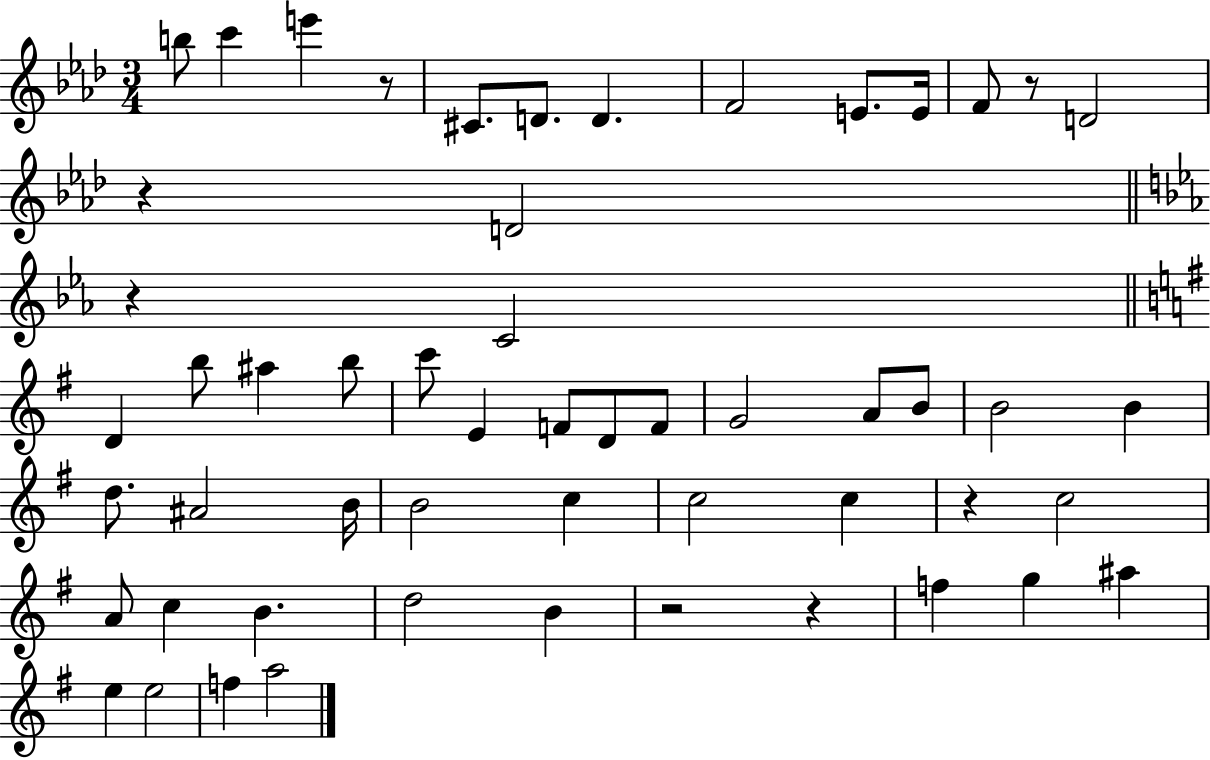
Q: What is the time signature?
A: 3/4